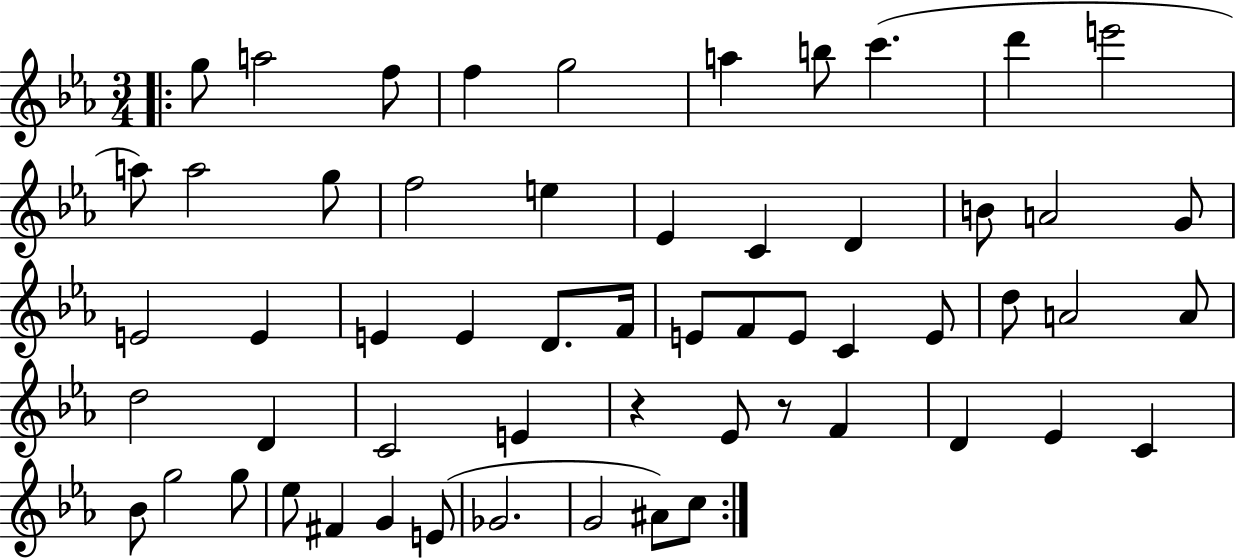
{
  \clef treble
  \numericTimeSignature
  \time 3/4
  \key ees \major
  \repeat volta 2 { \bar ".|:" g''8 a''2 f''8 | f''4 g''2 | a''4 b''8 c'''4.( | d'''4 e'''2 | \break a''8) a''2 g''8 | f''2 e''4 | ees'4 c'4 d'4 | b'8 a'2 g'8 | \break e'2 e'4 | e'4 e'4 d'8. f'16 | e'8 f'8 e'8 c'4 e'8 | d''8 a'2 a'8 | \break d''2 d'4 | c'2 e'4 | r4 ees'8 r8 f'4 | d'4 ees'4 c'4 | \break bes'8 g''2 g''8 | ees''8 fis'4 g'4 e'8( | ges'2. | g'2 ais'8) c''8 | \break }
}